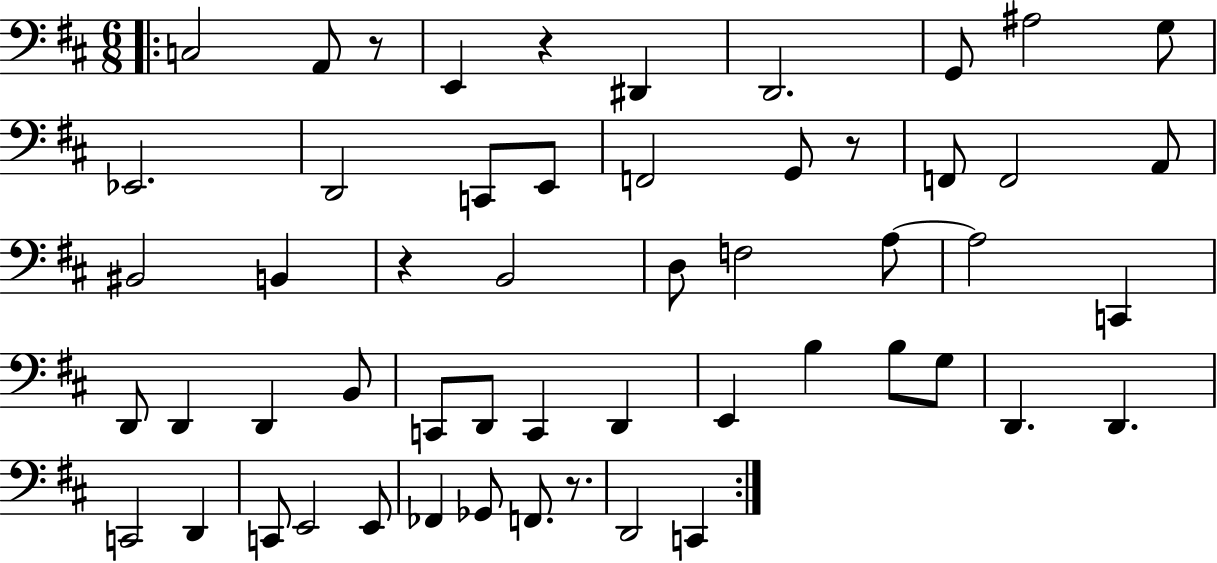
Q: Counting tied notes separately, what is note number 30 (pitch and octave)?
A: C2